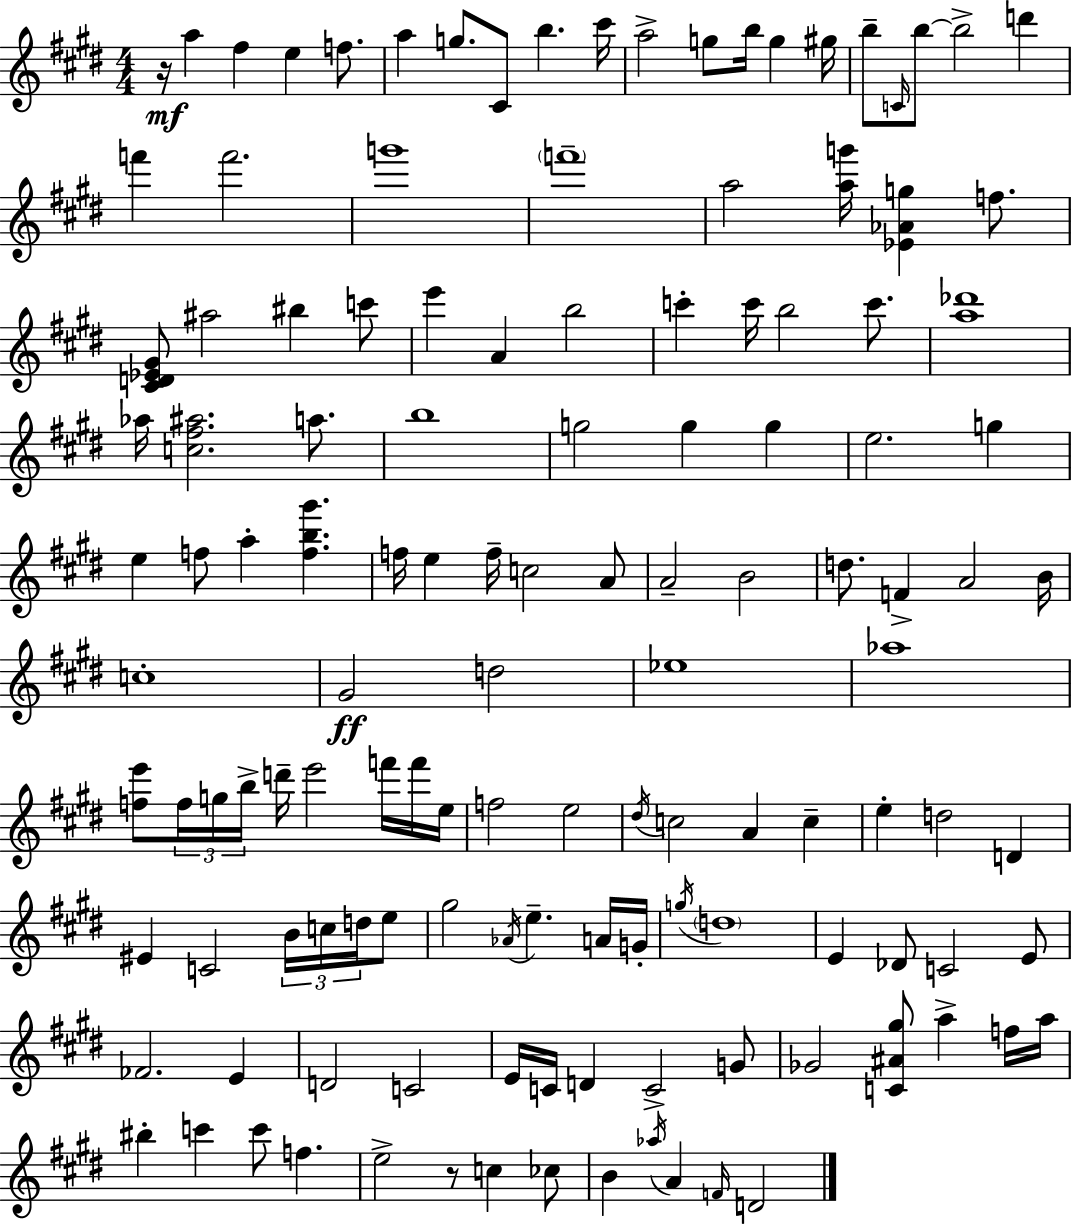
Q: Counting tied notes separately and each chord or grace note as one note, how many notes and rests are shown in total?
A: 131